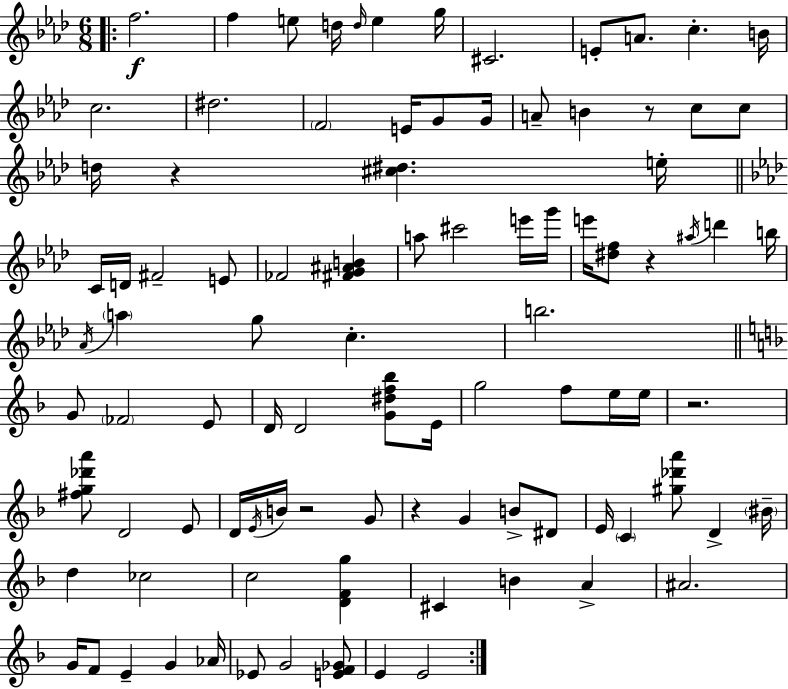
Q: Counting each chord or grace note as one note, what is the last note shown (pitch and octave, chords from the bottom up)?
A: E4